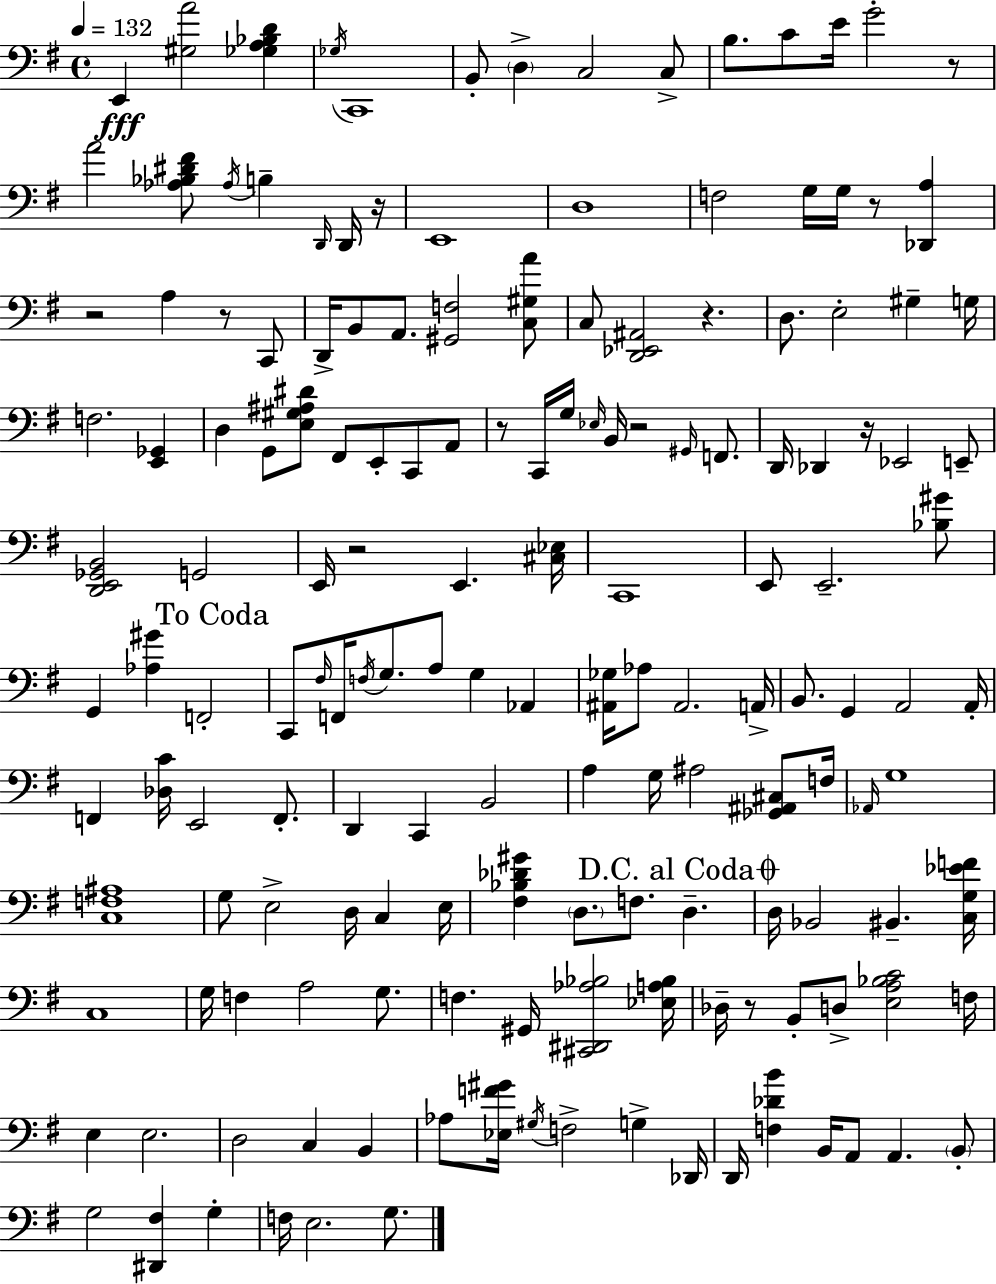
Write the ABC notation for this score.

X:1
T:
M:C
L:1/8
Q:1/4=132
K:Em clef=bass
!fff!E,,2 [^G,A]4 [_G,A,_B,D]2 | {/_G,/2} C,,8 | .B,, !accent!D,2 C,4 !accent!C, | B,3/2 C E/2 .G4 z |
A4 [_A,_B,^DF] {/_A,/2} !tenuto!=B,2 {=D,,/2} =D,,/2 z/2 | E,,8 | D,8 | =F,4 G,/2 G,/2 z [_D,,A,]2 |
z4 A,2 z C,, | !accent!D,,/2 B,, A,,3/2 [^G,,=F,]4 [C,^G,A] | C, [D,,_E,,^A,,]4 z3 | D,3/2 .E,4 !tenuto!^G,2 =G,/2 |
=F,6 [E,,_G,,]2 | D,2 G,, [E,^G,^A,^D] F,, .E,, C,, =A,, | z C,,/2 G,/2 {_E,/2} B,,/2 z4 {^G,,/2} =F,,3/2 | D,,/2 _D,,2 z/2 _E,,4 !tenuto!=E,, |
[D,,E,,_G,,B,,]4 =G,,4 | E,,/2 z4 E,,3 [^C,_E,]/2 | C,,8 | E,, !tenuto!E,,6 [_B,^G] |
G,,2 [_A,^G]2 .=F,,4 "^To Coda"| C,, {F,/2} =F,,/2 {/=F,/2} G,3/2 A, G,2 _A,,2 | [^A,,_G,]/2 _A, ^A,,6 !accent!=A,,/2 | B,,3/2 G,,2 A,,4 .A,,/2 |
=F,,2 [_D,C]/2 E,,4 .=F,,3/2 | D,,2 C,,2 B,,4 | A,2 G,/2 ^A,4 [_G,,^A,,^C,] =F,/2 | {_A,,/2} G,8 |
[C,=F,^A,]8 | G, !accent!E,4 D,/2 C,2 E,/2 | [F,_B,_D^G]2 =D,3/2 =F,3/2 !tenuto!=D,3 "^D.C. al Coda"| !coda!D,/2 _B,,4 !tenuto!^B,,3 [C,G,_E=F]/2 |
C,8 | G,/2 =F,2 A,4 G,3/2 | =F,3 ^G,,/2 [^C,,^D,,_A,_B,]4 [_E,=A,_B,]/2 | !tenuto!_D,/2 z .B,, !accent!=D, [E,A,_B,C]4 =F,/2 |
E,2 E,6 | D,4 C,2 B,,2 | _A, [_E,=F^G]/2 {/^G,/2} !accent!=F,4 !accent!=G,2 _D,,/2 | D,,/2 [=F,_DB]2 B,,/2 A,, A,,3 .B,, |
G,4 [^D,,F,]2 .G,2 | =F,/2 E,6 G,3/2 |]